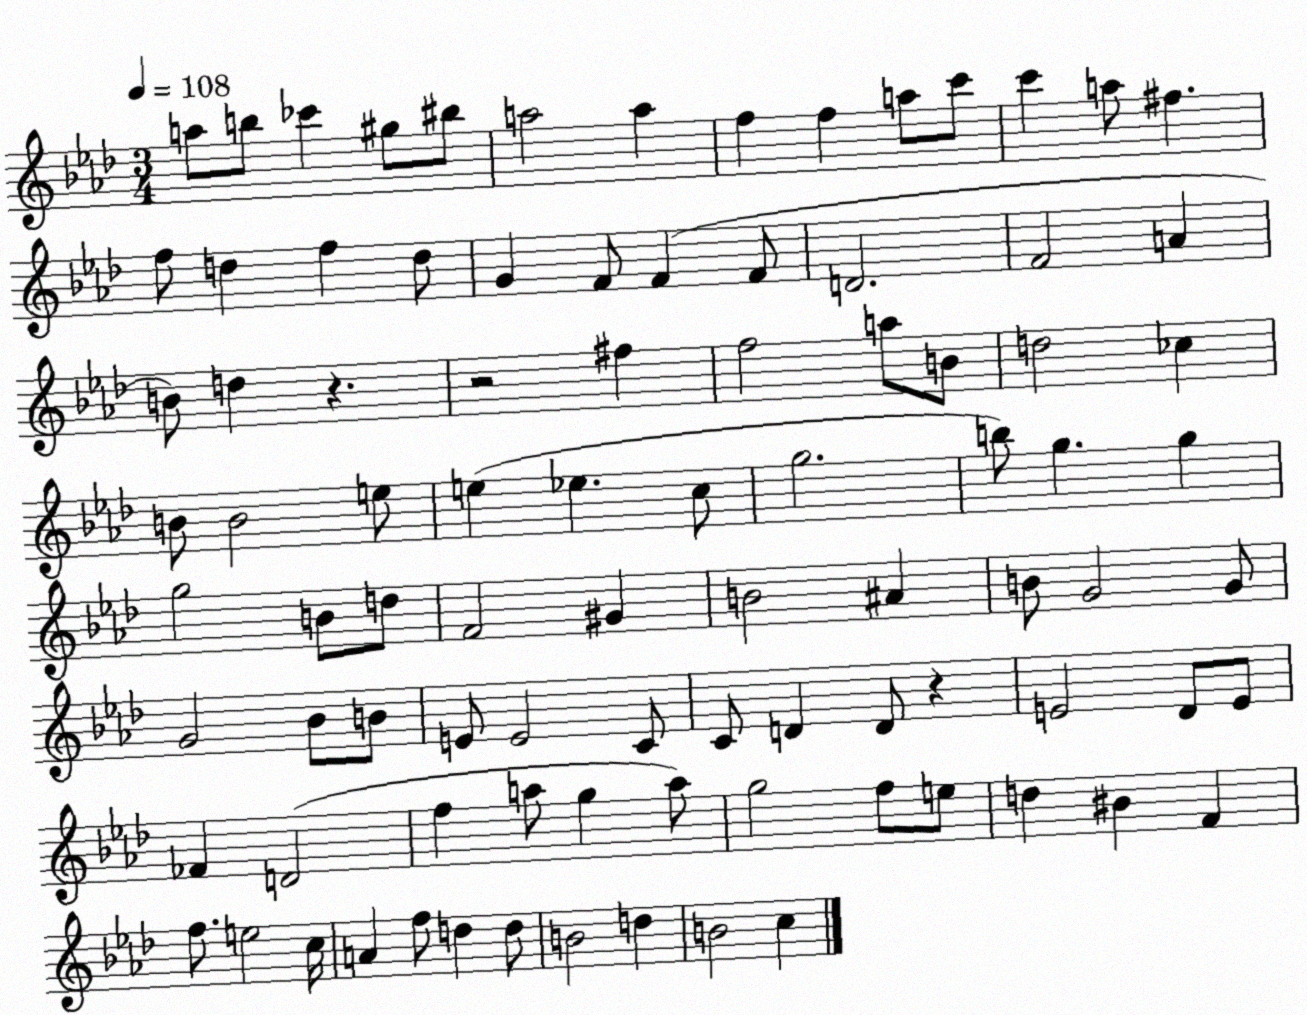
X:1
T:
M:3/4
L:1/8
Q:1/4=108
K:Ab
=a =b _c'2 ^g ^b | =a4 =a2 | f2 f2 =a c' | c'2 =a ^f3 |
f =d2 f2 =d | G2 F (F2 F | =D6 | F4 =A2 |
=B) =d2 z3 | z4 ^f2 | f4 =a =B | =d4 _c2 |
=B =B4 =e | (=e2 _e3 c | g6 | =b) g3 g2 |
g4 =B =d | F4 ^G2 | =B4 ^A2 | =B G4 G |
G4 B =B | =E =E4 C | C =D2 =D z2 | =E4 D =E |
_F2 (=D4 | f2 =a g2 =a) | g4 f =e | =d2 ^B2 F2 |
f3/2 =e4 c/2 | =A2 f =d2 =d | =B4 =d2 | =B4 c2 |]